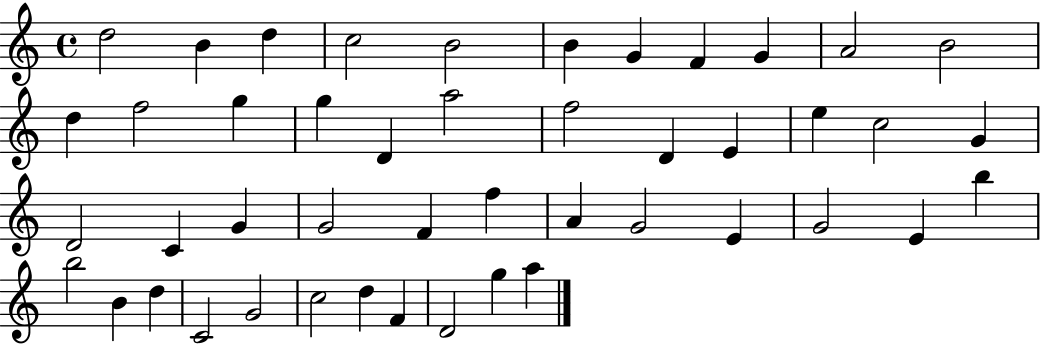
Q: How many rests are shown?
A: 0